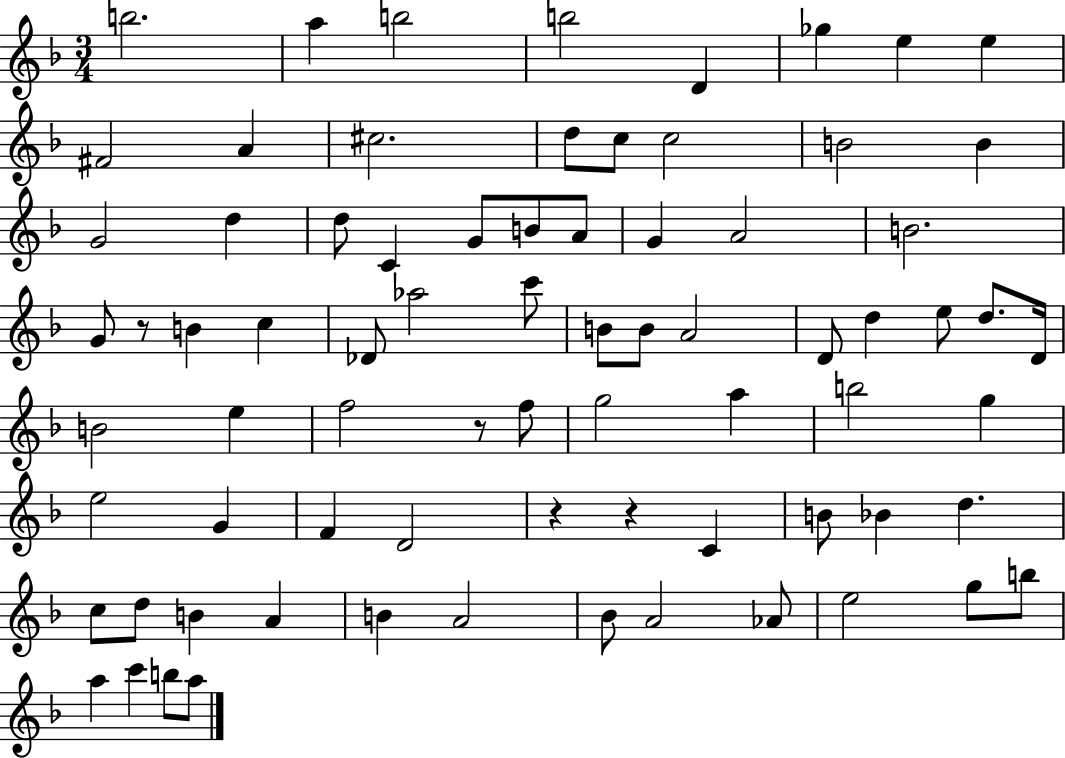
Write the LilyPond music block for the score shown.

{
  \clef treble
  \numericTimeSignature
  \time 3/4
  \key f \major
  b''2. | a''4 b''2 | b''2 d'4 | ges''4 e''4 e''4 | \break fis'2 a'4 | cis''2. | d''8 c''8 c''2 | b'2 b'4 | \break g'2 d''4 | d''8 c'4 g'8 b'8 a'8 | g'4 a'2 | b'2. | \break g'8 r8 b'4 c''4 | des'8 aes''2 c'''8 | b'8 b'8 a'2 | d'8 d''4 e''8 d''8. d'16 | \break b'2 e''4 | f''2 r8 f''8 | g''2 a''4 | b''2 g''4 | \break e''2 g'4 | f'4 d'2 | r4 r4 c'4 | b'8 bes'4 d''4. | \break c''8 d''8 b'4 a'4 | b'4 a'2 | bes'8 a'2 aes'8 | e''2 g''8 b''8 | \break a''4 c'''4 b''8 a''8 | \bar "|."
}